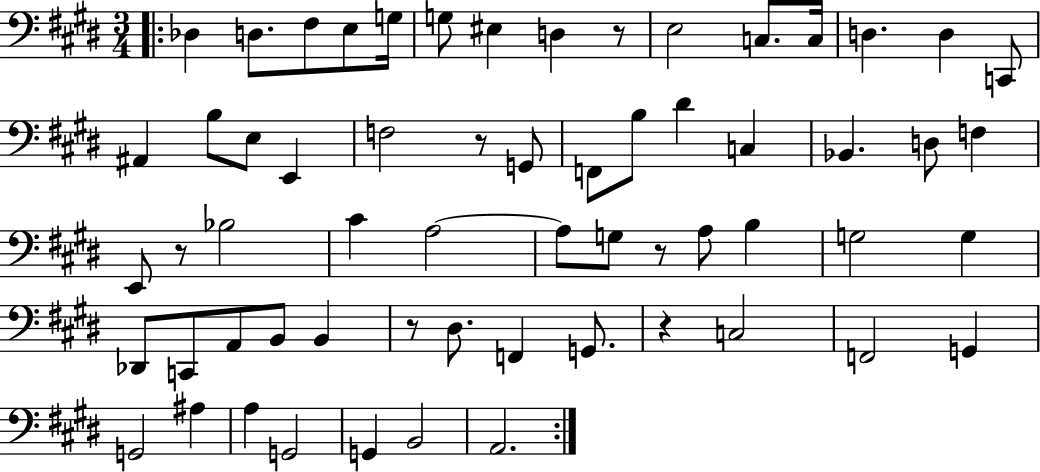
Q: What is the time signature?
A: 3/4